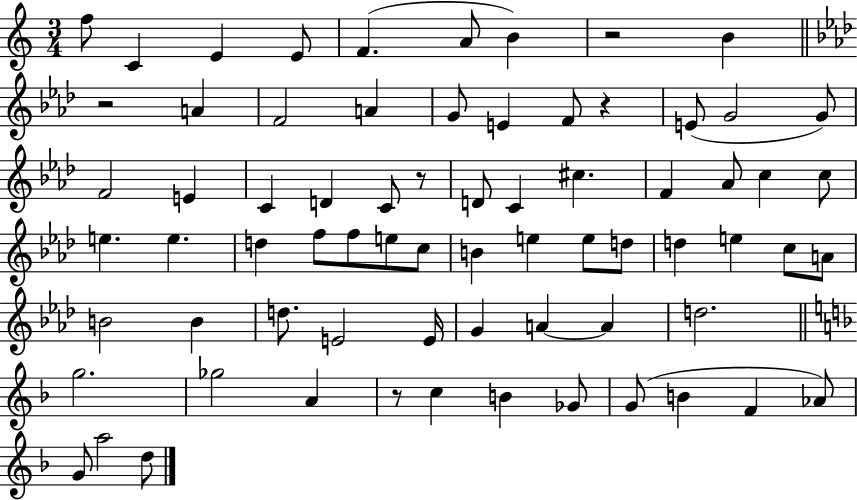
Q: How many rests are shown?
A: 5